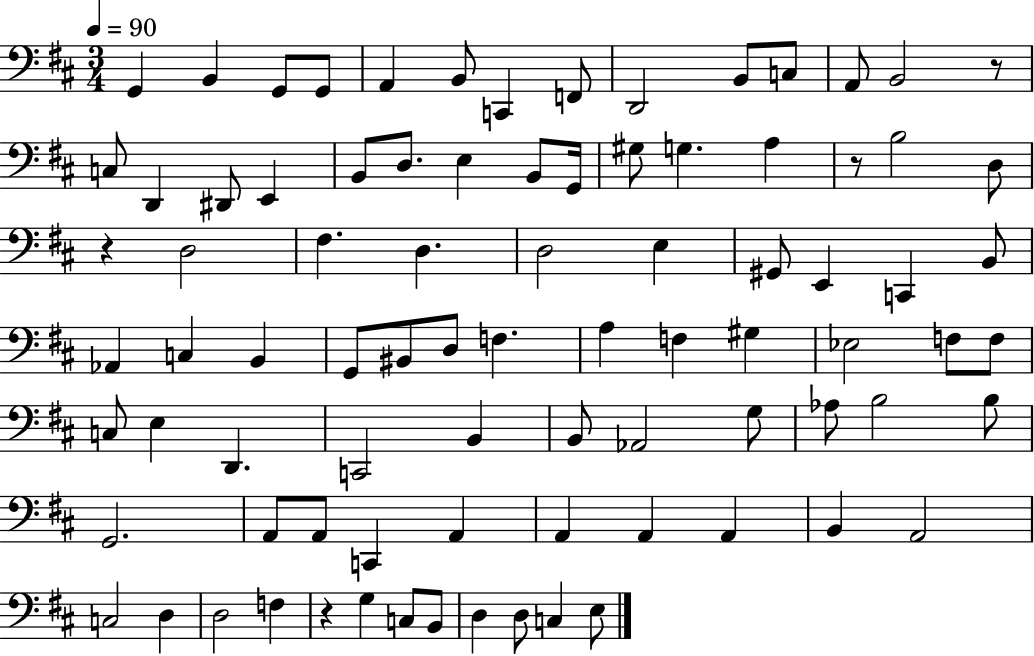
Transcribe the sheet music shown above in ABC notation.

X:1
T:
M:3/4
L:1/8
Q:1/4=90
K:D clef=bass
G,,2 B,,2 G,, G,, | A,,2 B,, =C,,2 =F,, | D,,4 B,, =C, | A,, B,,4 z |
=C, D,,2 ^D,, E,,2 | B,, D,3/2 E,2 B,, G,,/2 | ^G, =G,3 A,2 | z B,4 D, |
z2 D,4 | F,3 D,3 | D,4 E,2 | ^G,, E,,2 =C,,2 B,, |
_A,,2 =C,2 B,,2 | G,, ^B,, D, =F,3 | A,2 =F,2 ^G,2 | _E,4 =F, =F, |
=C, E,2 D,,3 | =C,,4 B,,2 | B,, _A,,4 G, | _A, B,4 B, |
G,,6 | A,, A,, =C,,2 A,,2 | A,,2 A,,2 A,,2 | B,,2 A,,4 |
=C,4 D,2 | D,4 =F,2 | z2 G,2 =C, B,, | D,2 D, =C,2 E, |]